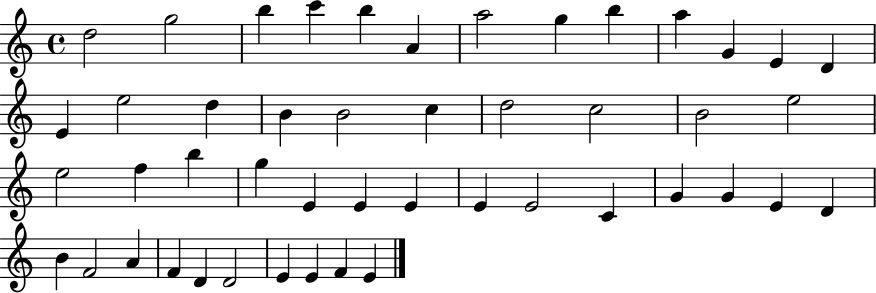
{
  \clef treble
  \time 4/4
  \defaultTimeSignature
  \key c \major
  d''2 g''2 | b''4 c'''4 b''4 a'4 | a''2 g''4 b''4 | a''4 g'4 e'4 d'4 | \break e'4 e''2 d''4 | b'4 b'2 c''4 | d''2 c''2 | b'2 e''2 | \break e''2 f''4 b''4 | g''4 e'4 e'4 e'4 | e'4 e'2 c'4 | g'4 g'4 e'4 d'4 | \break b'4 f'2 a'4 | f'4 d'4 d'2 | e'4 e'4 f'4 e'4 | \bar "|."
}